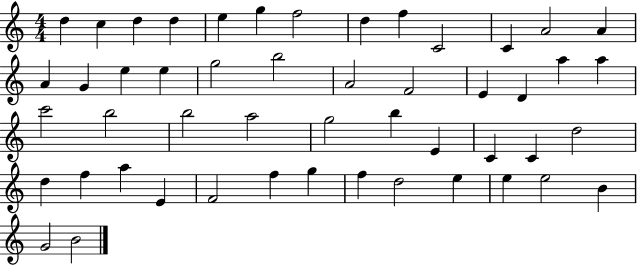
D5/q C5/q D5/q D5/q E5/q G5/q F5/h D5/q F5/q C4/h C4/q A4/h A4/q A4/q G4/q E5/q E5/q G5/h B5/h A4/h F4/h E4/q D4/q A5/q A5/q C6/h B5/h B5/h A5/h G5/h B5/q E4/q C4/q C4/q D5/h D5/q F5/q A5/q E4/q F4/h F5/q G5/q F5/q D5/h E5/q E5/q E5/h B4/q G4/h B4/h